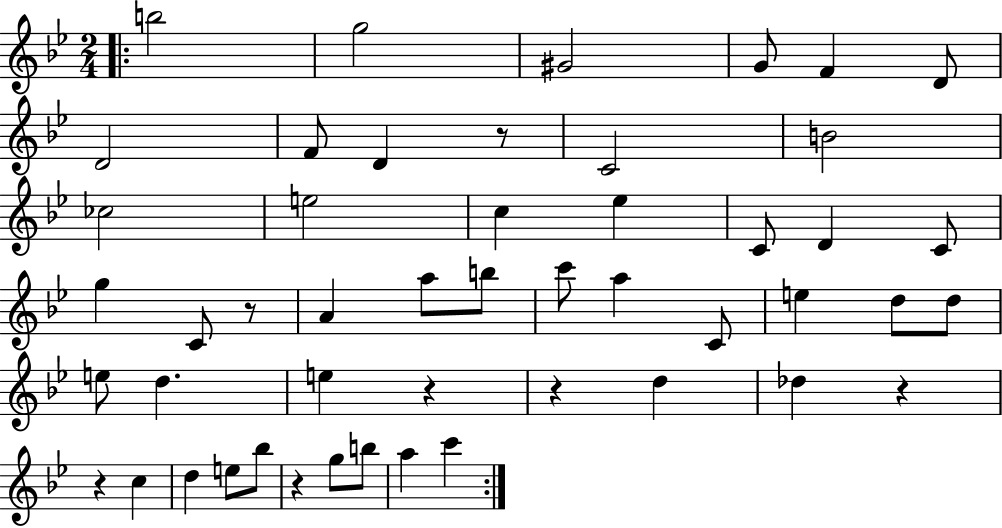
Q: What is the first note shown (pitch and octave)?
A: B5